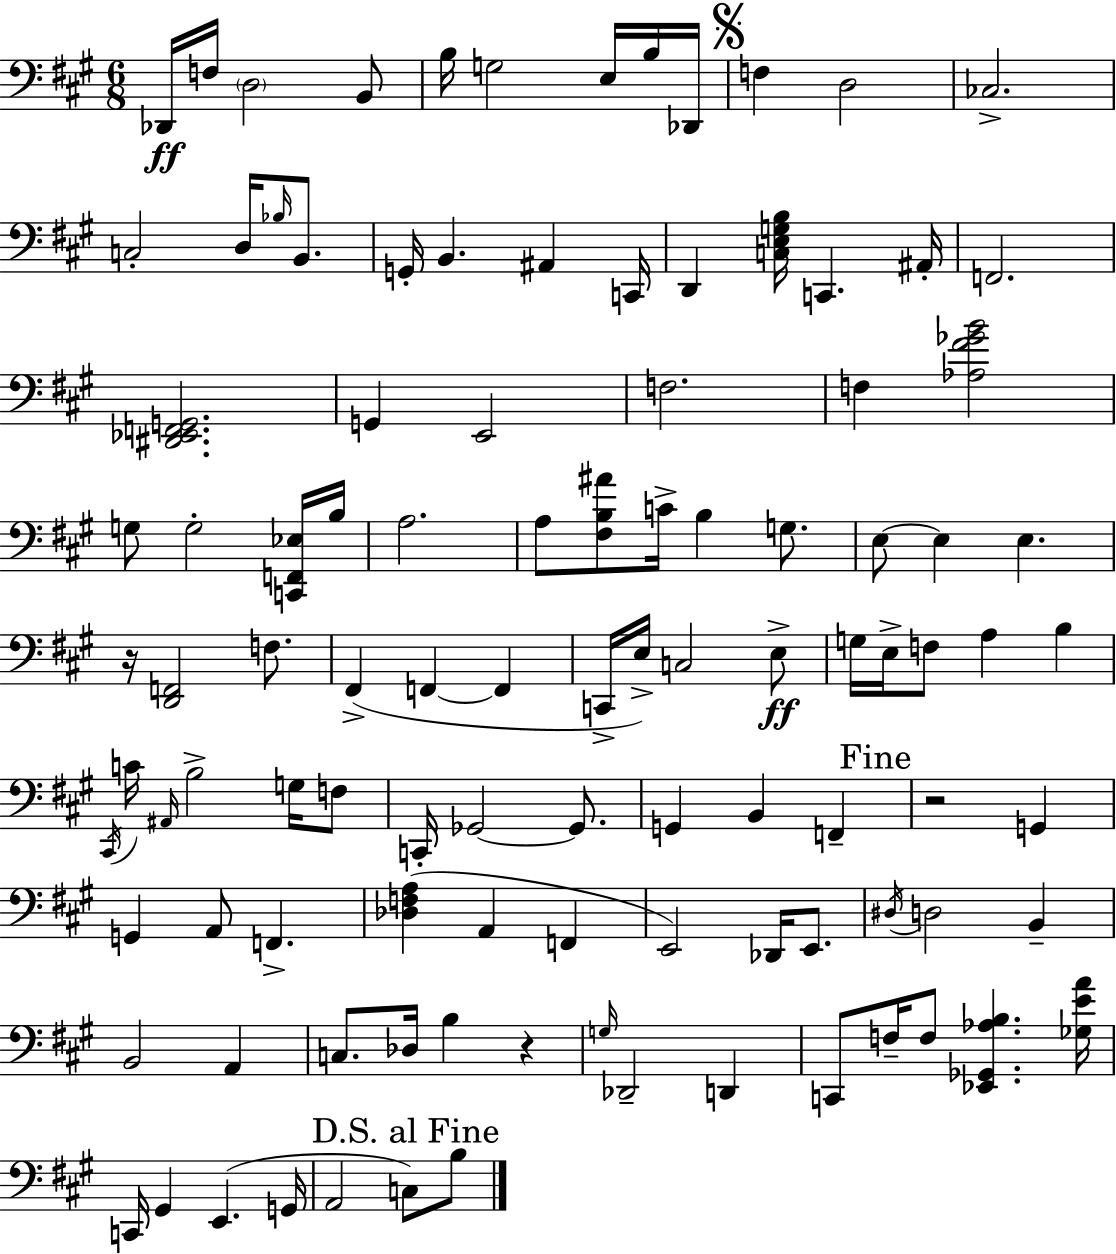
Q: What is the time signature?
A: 6/8